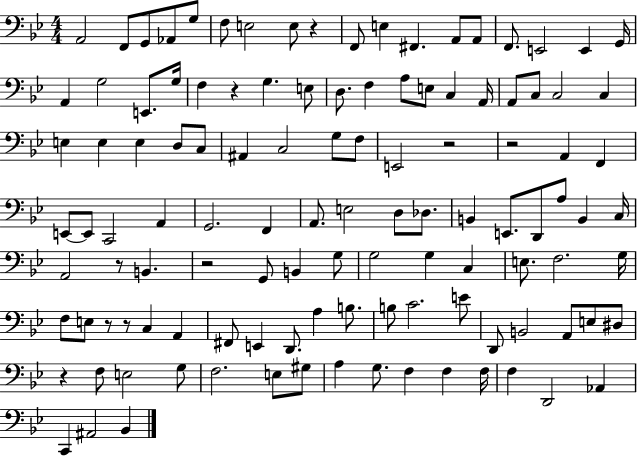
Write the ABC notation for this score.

X:1
T:
M:4/4
L:1/8
K:Bb clef=bass
A,,4 F,, G,, _A,, G, | F, =E,4 =E, z2 | F,, =E,2 ^F,,3 A,, A,, | F,,3/2 =E,,4 =E,,2 G,,/2 |
A,,2 G,4 =E,,3/2 G,/2 | F,2 z2 G,3 =E, | D,3/2 F,2 A, =E, C,2 A,,/2 | A,, C, C,4 C,2 |
=E,2 =E,2 =E,2 D, C, | ^A,,2 C,4 G, F, | =E,,4 z4 | z4 A,,2 F,,2 |
=E,,- =E,, C,,4 A,,2 | G,,6 F,,2 | A,,3/2 =E,4 D, _D,3/2 | =B,,2 =E,,3/2 D,, A, =B,,2 C,/2 |
A,,4 z =B,,3 | z4 G,, =B,,2 G, | G,4 G,2 C,2 | =E,3/2 F,6 G,/2 |
F, =E, z z C,2 A,,2 | ^F,, =E,,2 D,,3/2 A,2 =B,3/2 | =B, C6 =E | D,, =B,,4 A,, =E, ^D, |
z2 F, =E,4 G, | F,6 =E, ^G, | A,2 G,3/2 F,2 F,2 F,/2 | F,2 D,,4 _A,,2 |
C,,2 ^A,,4 B,,2 |]